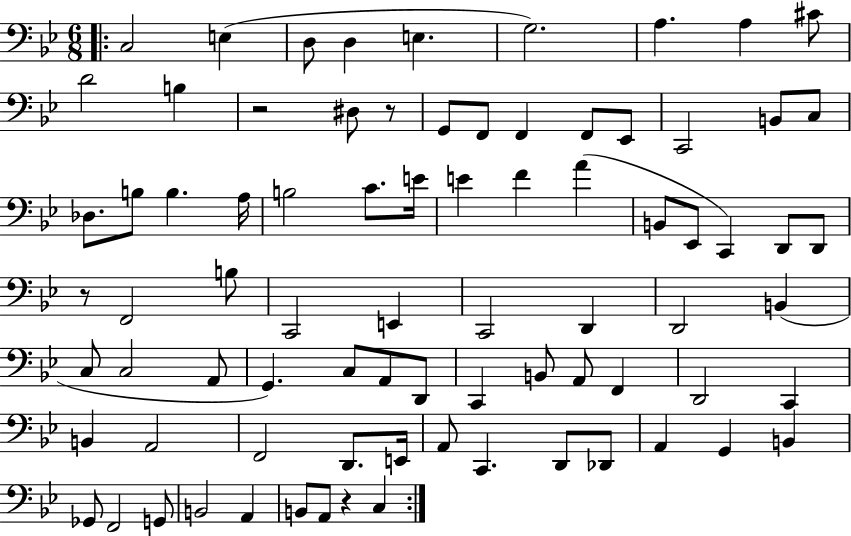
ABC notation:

X:1
T:
M:6/8
L:1/8
K:Bb clef=bass
|: C,4 (=E,2 | D, D,2 =E,3 | G,6) | A,3 A,2 ^C |
D4 =B,2 | z4 ^D, z | G,, F,, F,,2 F,, E,, | C,,4 =B,, C, |
_D,3/2 =B, =B,3 A,/2 | =B,4 C3/2 =E/2 | =E2 F2 (A2 | =B,, E,, C,,2) D,, D,, |
z F,,4 =B, | C,,4 =E,,2 | C,,4 D,,2 | D,,4 (=B,,2 |
C, C,4 A,, | G,,3) C, A,, D,, | C,,2 =B,, A,, F,,2 | D,,4 C,,2 |
=B,,2 A,,4 | F,,4 D,,3/2 =E,,/2 | A,, C,,3 D,, _D,, | A,,2 G,,2 =B,,2 |
_G,, F,,4 =G,, | =B,,4 A,,2 | =B,, A,, z2 C,2 :|